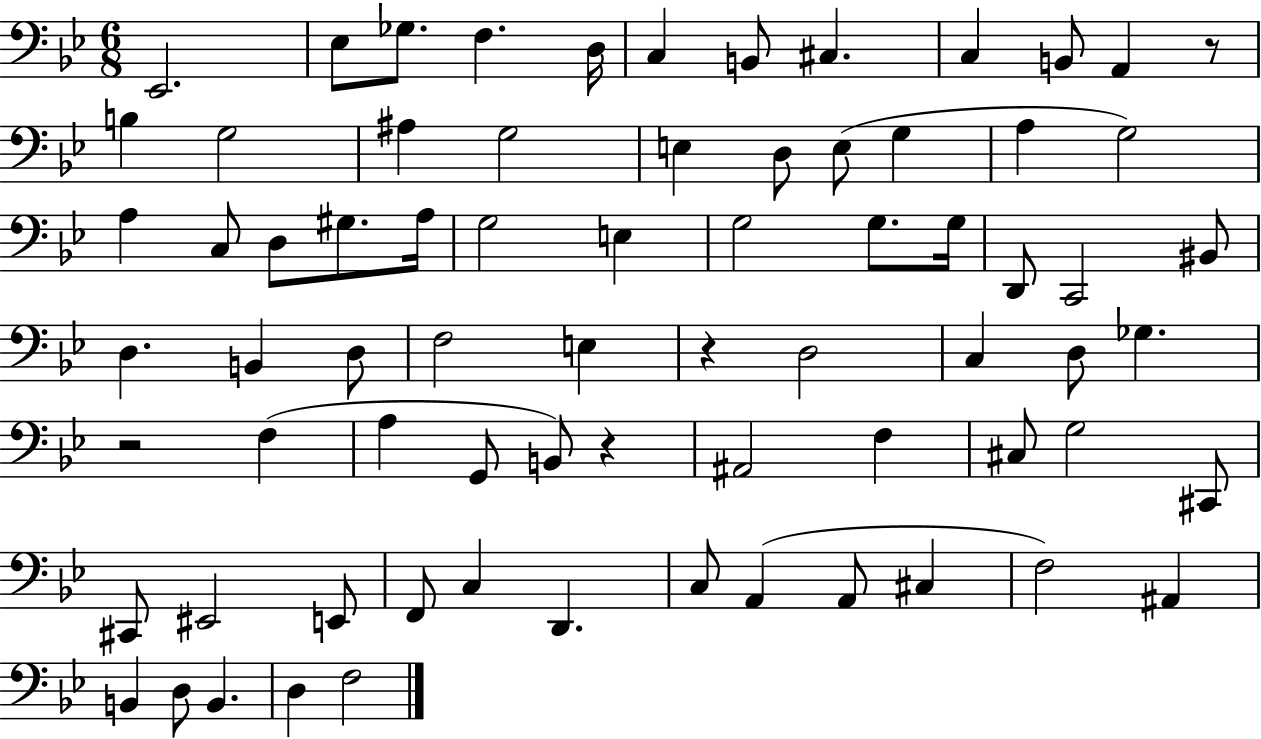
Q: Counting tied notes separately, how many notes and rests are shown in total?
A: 73